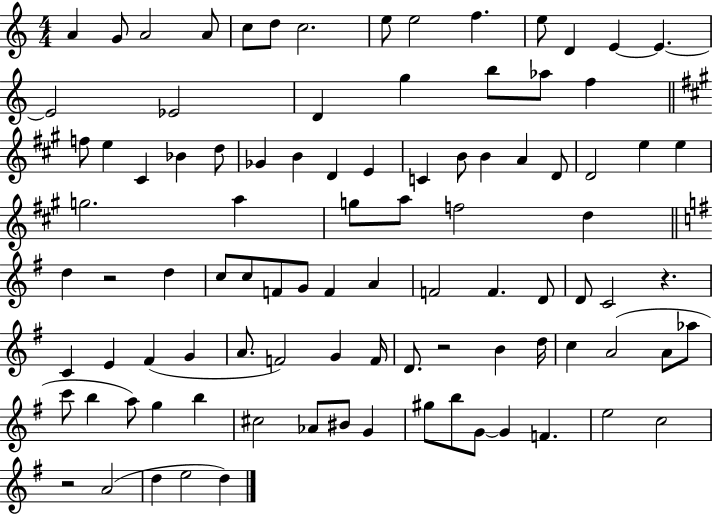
A4/q G4/e A4/h A4/e C5/e D5/e C5/h. E5/e E5/h F5/q. E5/e D4/q E4/q E4/q. E4/h Eb4/h D4/q G5/q B5/e Ab5/e F5/q F5/e E5/q C#4/q Bb4/q D5/e Gb4/q B4/q D4/q E4/q C4/q B4/e B4/q A4/q D4/e D4/h E5/q E5/q G5/h. A5/q G5/e A5/e F5/h D5/q D5/q R/h D5/q C5/e C5/e F4/e G4/e F4/q A4/q F4/h F4/q. D4/e D4/e C4/h R/q. C4/q E4/q F#4/q G4/q A4/e. F4/h G4/q F4/s D4/e. R/h B4/q D5/s C5/q A4/h A4/e Ab5/e C6/e B5/q A5/e G5/q B5/q C#5/h Ab4/e B#4/e G4/q G#5/e B5/e G4/e G4/q F4/q. E5/h C5/h R/h A4/h D5/q E5/h D5/q